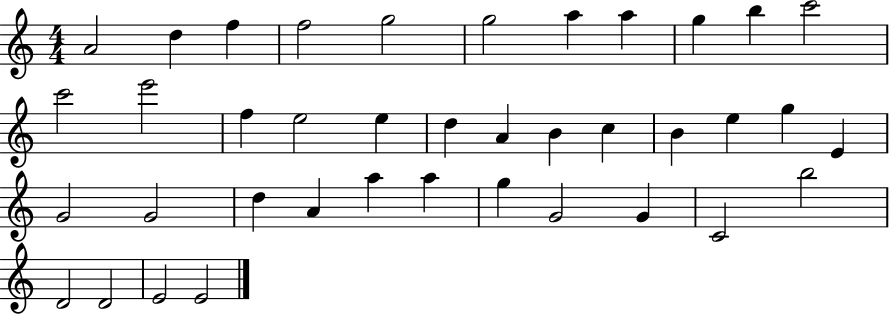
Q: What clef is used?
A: treble